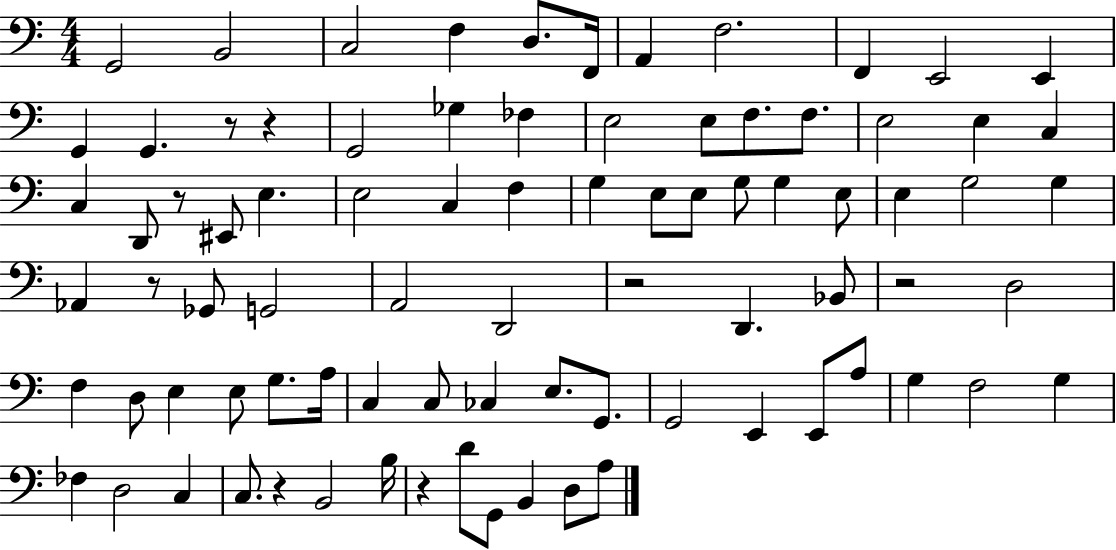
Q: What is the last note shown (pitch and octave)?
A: A3